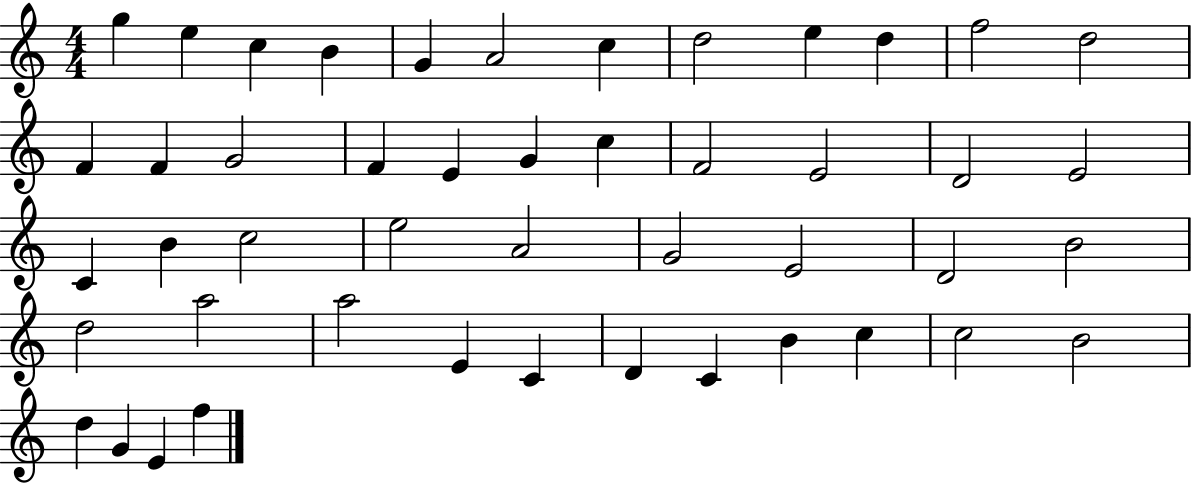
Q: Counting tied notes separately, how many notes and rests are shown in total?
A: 47